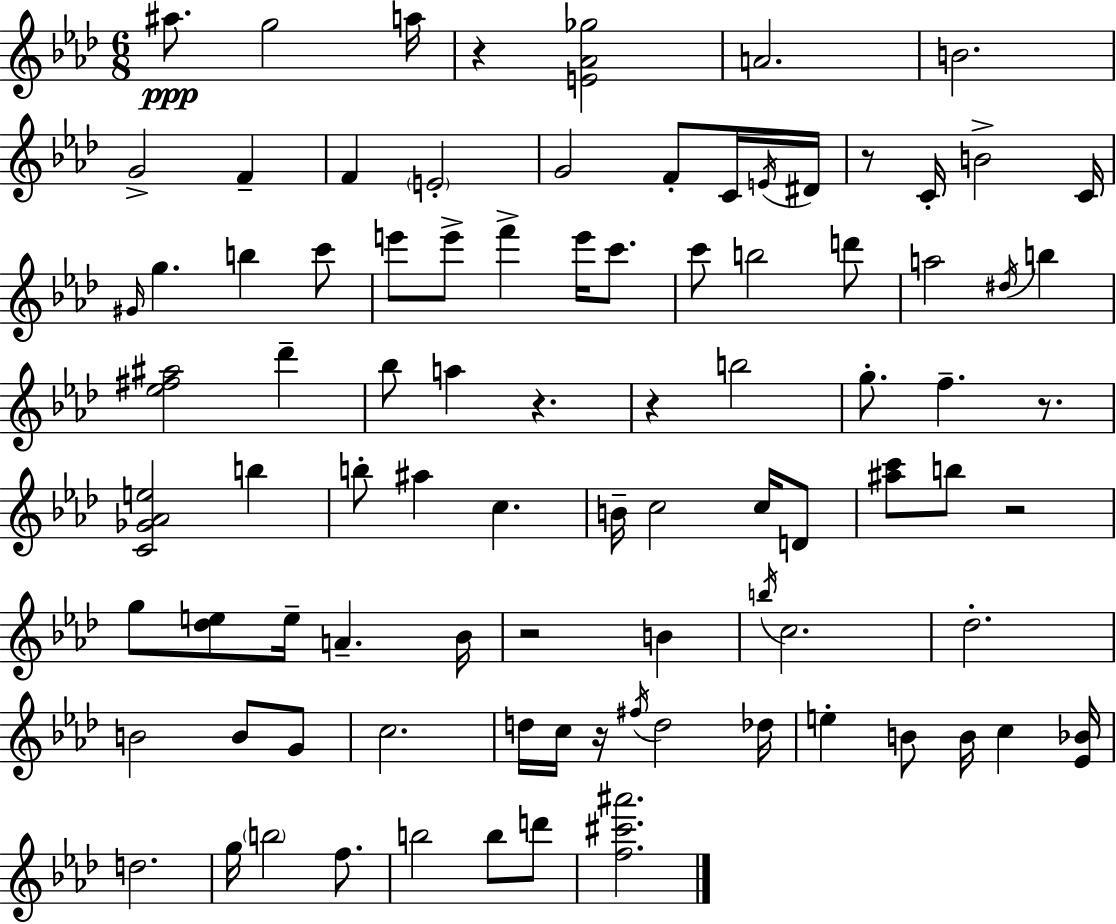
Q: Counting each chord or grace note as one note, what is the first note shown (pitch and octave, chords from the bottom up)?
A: A#5